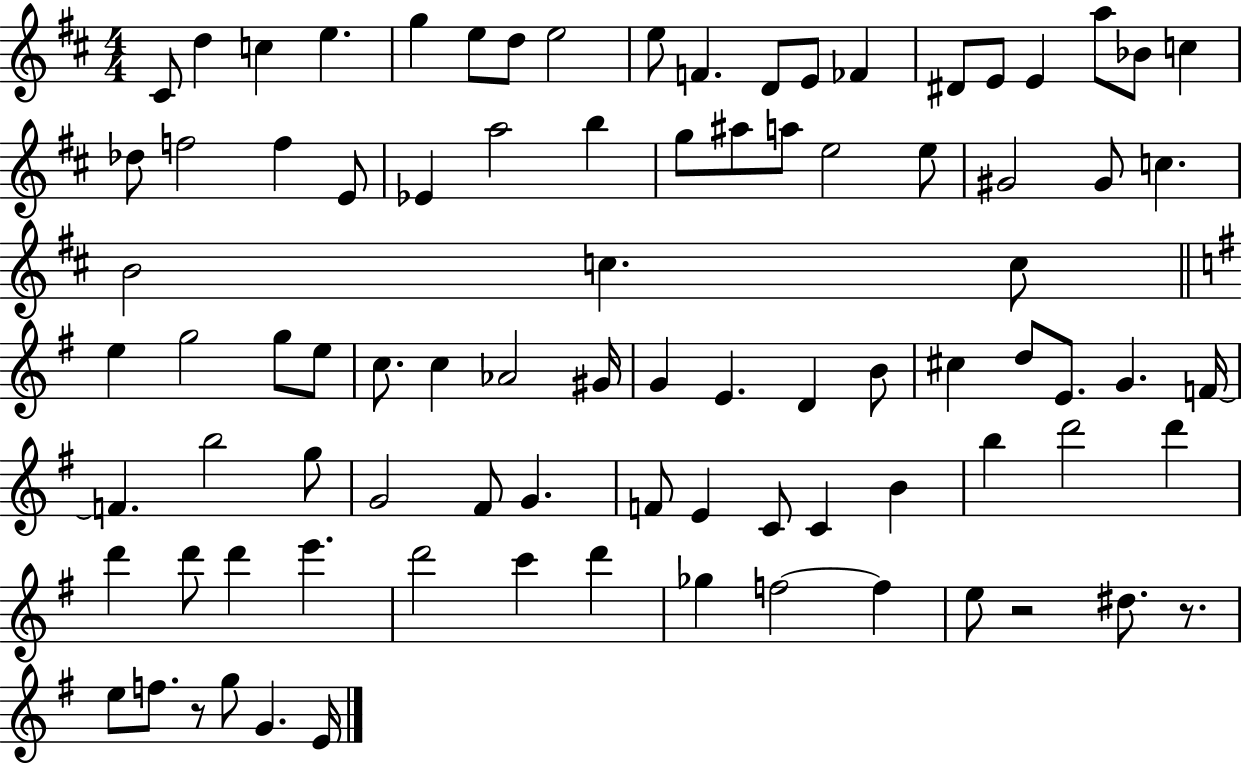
{
  \clef treble
  \numericTimeSignature
  \time 4/4
  \key d \major
  cis'8 d''4 c''4 e''4. | g''4 e''8 d''8 e''2 | e''8 f'4. d'8 e'8 fes'4 | dis'8 e'8 e'4 a''8 bes'8 c''4 | \break des''8 f''2 f''4 e'8 | ees'4 a''2 b''4 | g''8 ais''8 a''8 e''2 e''8 | gis'2 gis'8 c''4. | \break b'2 c''4. c''8 | \bar "||" \break \key g \major e''4 g''2 g''8 e''8 | c''8. c''4 aes'2 gis'16 | g'4 e'4. d'4 b'8 | cis''4 d''8 e'8. g'4. f'16~ | \break f'4. b''2 g''8 | g'2 fis'8 g'4. | f'8 e'4 c'8 c'4 b'4 | b''4 d'''2 d'''4 | \break d'''4 d'''8 d'''4 e'''4. | d'''2 c'''4 d'''4 | ges''4 f''2~ f''4 | e''8 r2 dis''8. r8. | \break e''8 f''8. r8 g''8 g'4. e'16 | \bar "|."
}